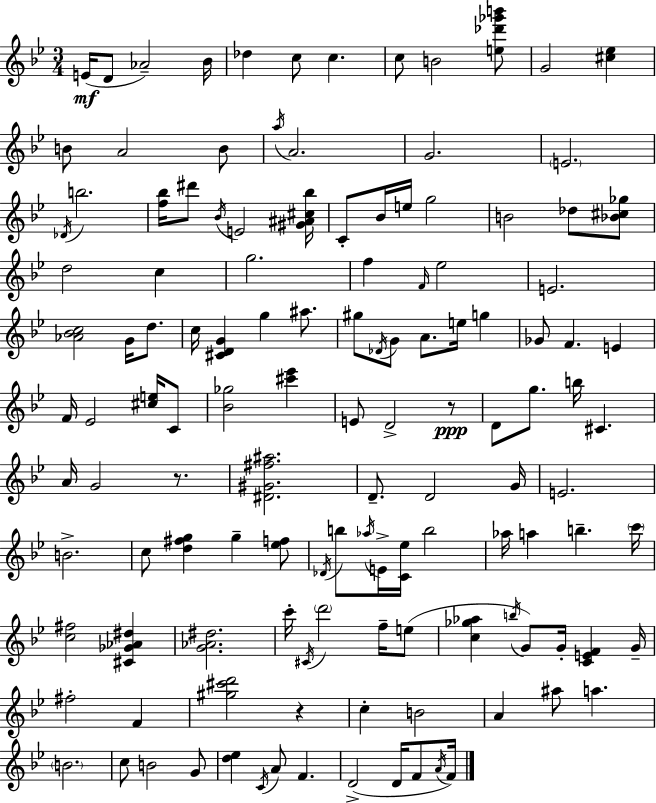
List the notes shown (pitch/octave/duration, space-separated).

E4/s D4/e Ab4/h Bb4/s Db5/q C5/e C5/q. C5/e B4/h [E5,Db6,Gb6,B6]/e G4/h [C#5,Eb5]/q B4/e A4/h B4/e {A5/s} A4/h. G4/h. E4/h. {Db4/s} B5/h. [F5,Bb5]/s D#6/e {Bb4/s} E4/h [G#4,A#4,C#5,Bb5]/s C4/e Bb4/s E5/s G5/h B4/h Db5/e [Bb4,C#5,Gb5]/e D5/h C5/q G5/h. F5/q {F4/s} Eb5/h E4/h. [Ab4,Bb4,C5]/h G4/s D5/e. C5/s [C#4,D4,G4]/q G5/q A#5/e. G#5/e {Db4/s} G4/e A4/e. E5/s G5/q Gb4/e F4/q. E4/q F4/s Eb4/h [C#5,E5]/s C4/e [Bb4,Gb5]/h [C#6,Eb6]/q E4/e D4/h R/e D4/e G5/e. B5/s C#4/q. A4/s G4/h R/e. [D#4,G#4,F#5,A#5]/h. D4/e. D4/h G4/s E4/h. B4/h. C5/e [D5,F#5,G5]/q G5/q [Eb5,F5]/e {Db4/s} B5/e {Ab5/s} E4/s [C4,Eb5]/s B5/h Ab5/s A5/q B5/q. C6/s [C5,F#5]/h [C#4,Gb4,Ab4,D#5]/q [G4,Ab4,D#5]/h. C6/s {C#4/s} D6/h F5/s E5/e [C5,Gb5,Ab5]/q {B5/s} G4/e G4/s [C4,E4,F4]/q G4/s F#5/h F4/q [G#5,C#6,D6]/h R/q C5/q B4/h A4/q A#5/e A5/q. B4/h. C5/e B4/h G4/e [D5,Eb5]/q {C4/s} A4/e F4/q. D4/h D4/s F4/e {A4/s} F4/s